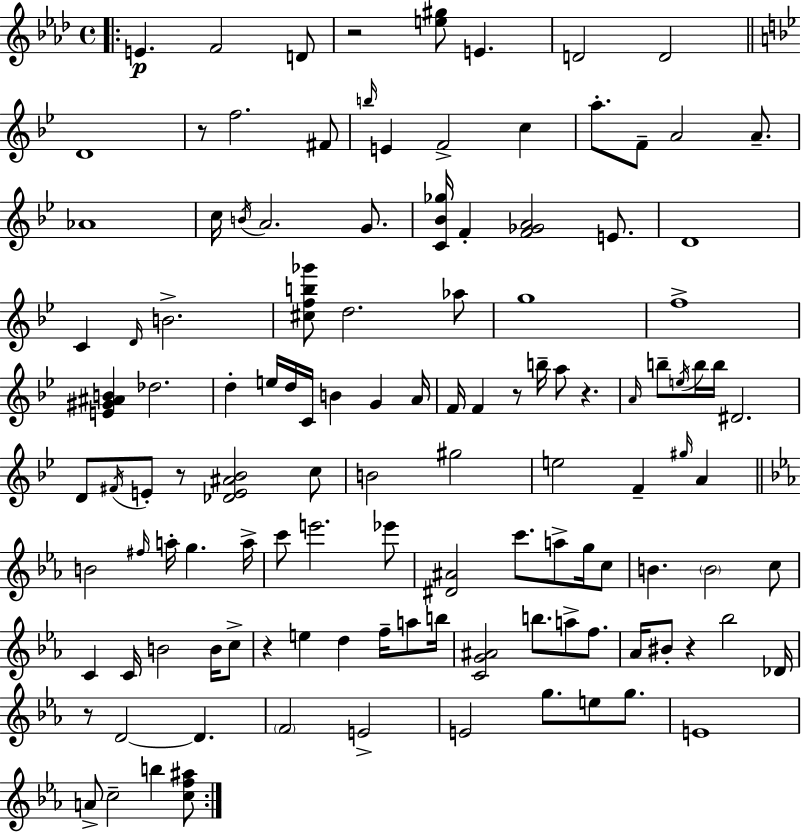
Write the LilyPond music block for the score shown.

{
  \clef treble
  \time 4/4
  \defaultTimeSignature
  \key f \minor
  \repeat volta 2 { \bar ".|:" e'4.\p f'2 d'8 | r2 <e'' gis''>8 e'4. | d'2 d'2 | \bar "||" \break \key bes \major d'1 | r8 f''2. fis'8 | \grace { b''16 } e'4 f'2-> c''4 | a''8.-. f'8-- a'2 a'8.-- | \break aes'1 | c''16 \acciaccatura { b'16 } a'2. g'8. | <c' bes' ges''>16 f'4-. <f' ges' a'>2 e'8. | d'1 | \break c'4 \grace { d'16 } b'2.-> | <cis'' f'' b'' ges'''>8 d''2. aes''8 | g''1 | f''1-> | \break <e' gis' ais' b'>4 des''2. | d''4-. e''16 d''16 c'16 b'4 g'4 a'16 | f'16 f'4 r8 b''16-- a''8 r4. | \grace { a'16 } b''8-- \acciaccatura { e''16 } b''16 b''16 dis'2. | \break d'8 \acciaccatura { fis'16 } e'8-. r8 <des' e' ais' bes'>2 c''8 | b'2 gis''2 | e''2 f'4-- \grace { gis''16 } a'4 | \bar "||" \break \key ees \major b'2 \grace { fis''16 } a''16-. g''4. a''16-> | c'''8 e'''2. ees'''8 | <dis' ais'>2 c'''8. a''8-> g''16 c''8 | b'4. \parenthesize b'2 c''8 | \break c'4 c'16 b'2 b'16 c''8-> | r4 e''4 d''4 f''16-- a''8 b''16 | <c' g' ais'>2 b''8. a''8-> f''8. | aes'16 bis'8-. r4 bes''2 des'16 | \break r8 d'2~ d'4. | \parenthesize f'2 e'2-> | e'2 g''8. e''8 g''8. | e'1 | \break a'8-> c''2-- b''4 <c'' f'' ais''>8 | }
}